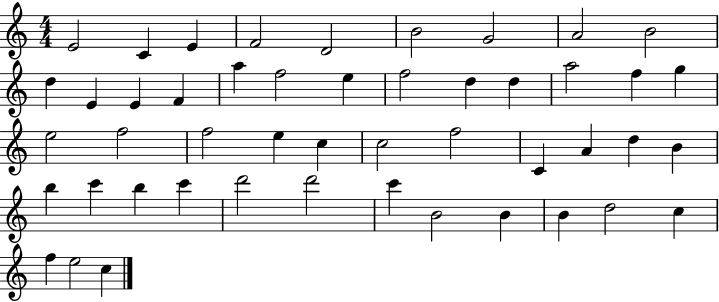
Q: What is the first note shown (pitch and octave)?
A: E4